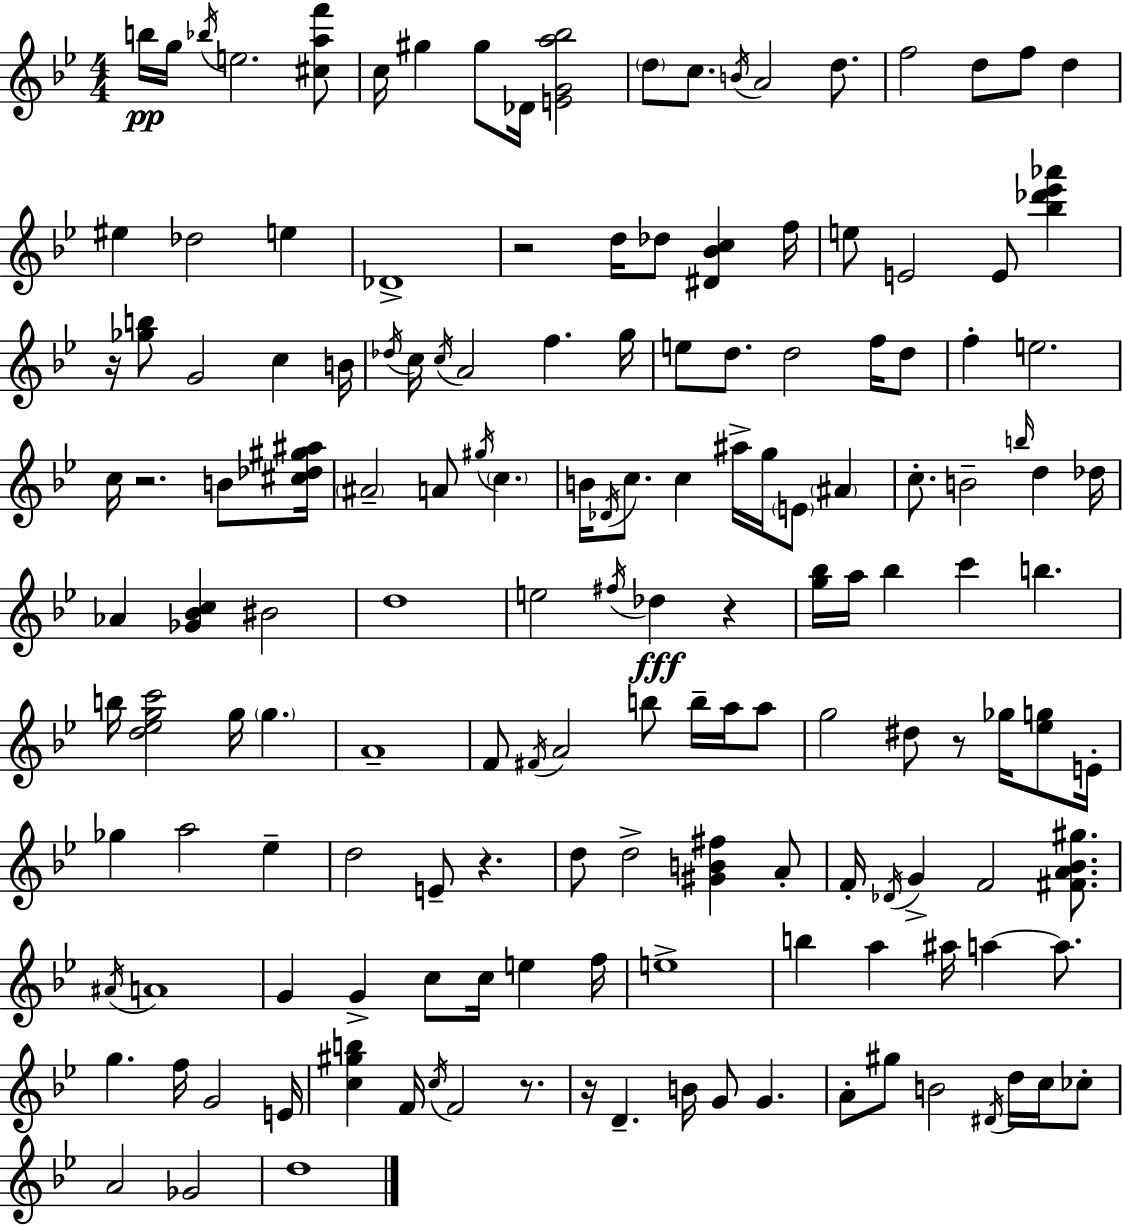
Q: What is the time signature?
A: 4/4